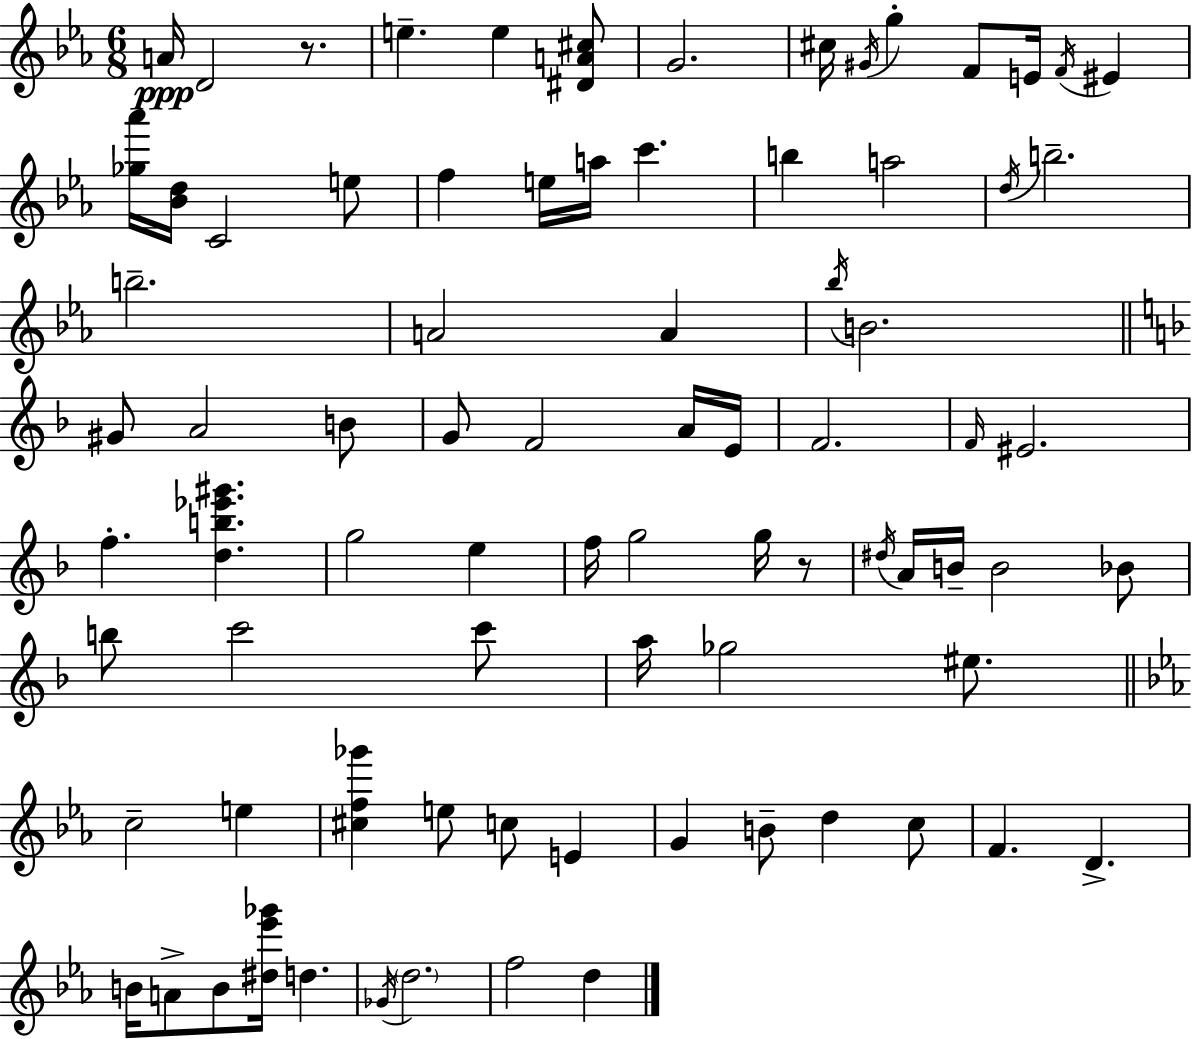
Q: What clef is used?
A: treble